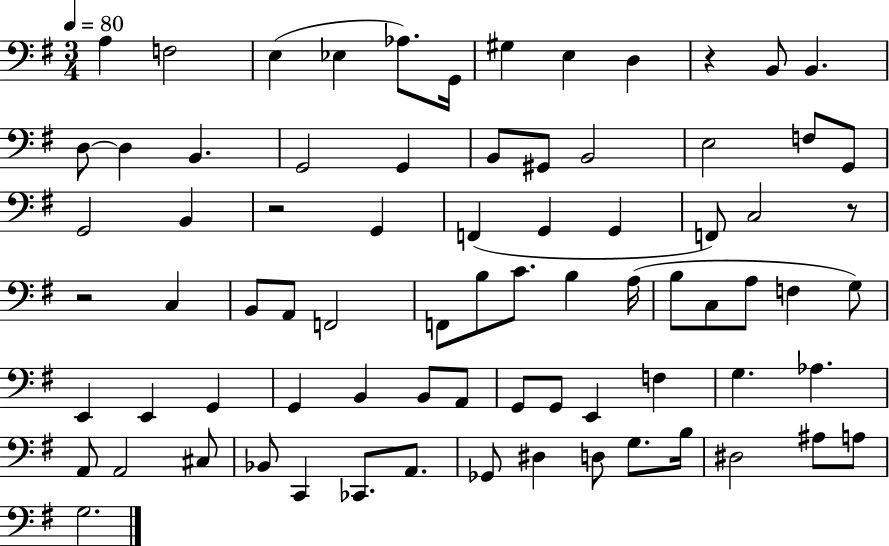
{
  \clef bass
  \numericTimeSignature
  \time 3/4
  \key g \major
  \tempo 4 = 80
  a4 f2 | e4( ees4 aes8.) g,16 | gis4 e4 d4 | r4 b,8 b,4. | \break d8~ d4 b,4. | g,2 g,4 | b,8 gis,8 b,2 | e2 f8 g,8 | \break g,2 b,4 | r2 g,4 | f,4( g,4 g,4 | f,8) c2 r8 | \break r2 c4 | b,8 a,8 f,2 | f,8 b8 c'8. b4 a16( | b8 c8 a8 f4 g8) | \break e,4 e,4 g,4 | g,4 b,4 b,8 a,8 | g,8 g,8 e,4 f4 | g4. aes4. | \break a,8 a,2 cis8 | bes,8 c,4 ces,8. a,8. | ges,8 dis4 d8 g8. b16 | dis2 ais8 a8 | \break g2. | \bar "|."
}